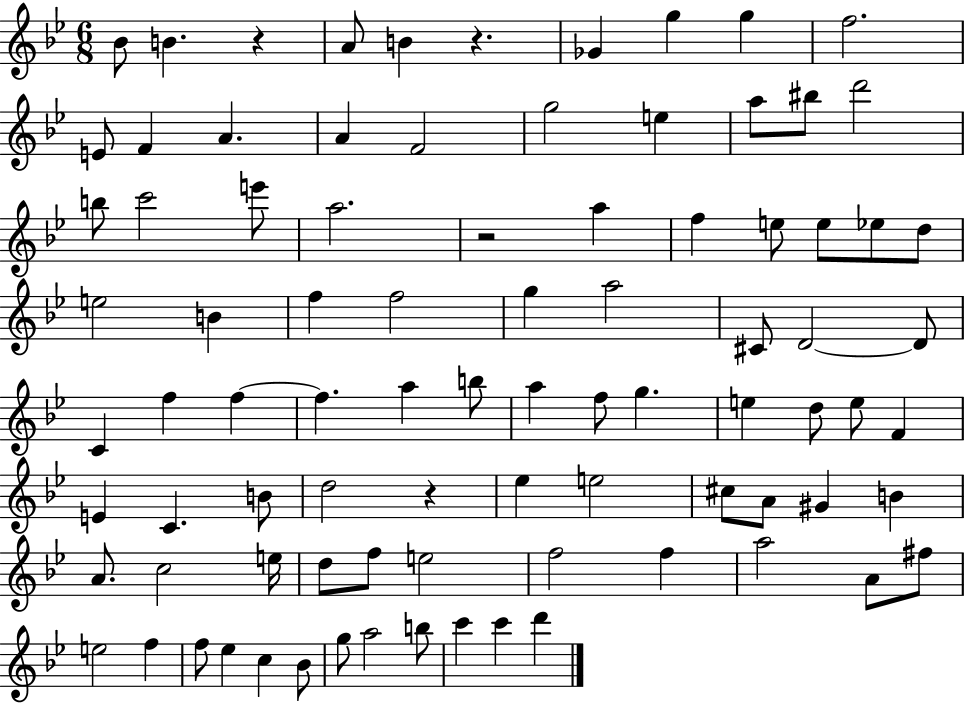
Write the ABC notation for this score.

X:1
T:
M:6/8
L:1/8
K:Bb
B =B3 z2 | A =B2 z3 | _G2 =g2 =g2 | f6 |
=E F2 A3 | A2 F4 | g4 =e2 | a ^b d'4 |
=b c'4 =e' | a6 | z4 a2 | f2 =e =e _e d |
=e4 =B2 | f2 f4 | g2 a4 | ^C D4- D |
C2 f2 f2- | f3 a2 =b | a2 f g3 | =e2 d =e F2 |
=E2 C3 =B | d4 z2 | e2 =e4 | ^c A ^G2 =B2 |
A3/2 c4 =e/2 | d f =e4 | f4 f2 | a4 A ^f |
=e4 f2 | f e2 c2 B | g a4 =b | c'2 c'2 d'2 |]